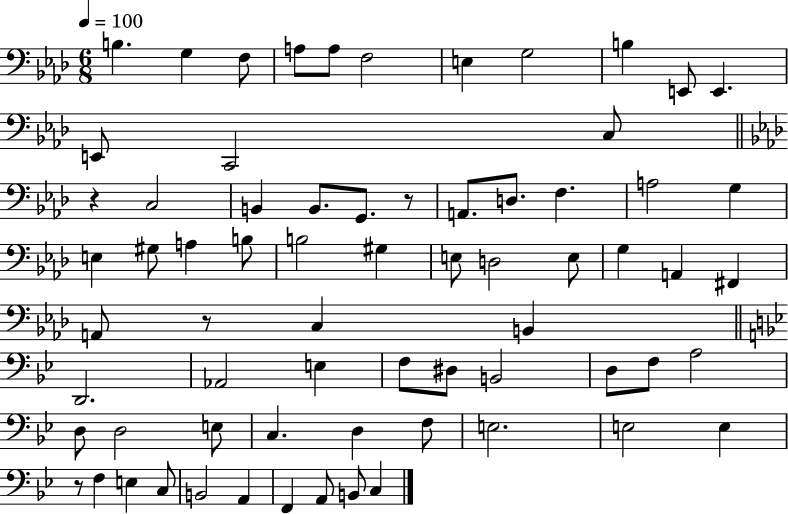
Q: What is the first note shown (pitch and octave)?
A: B3